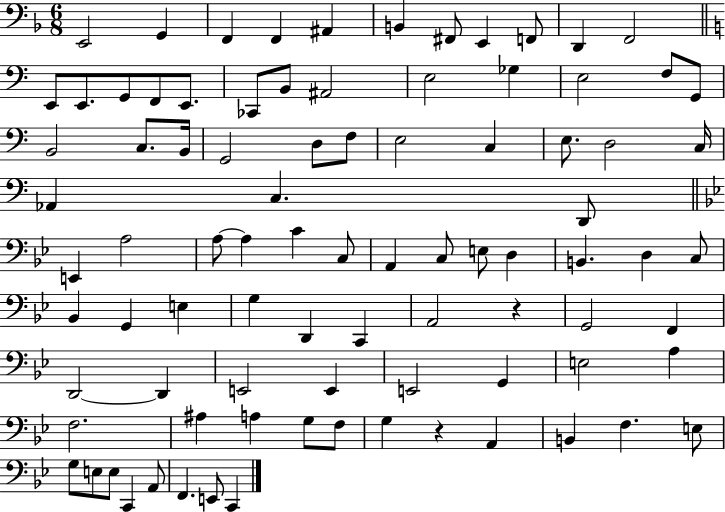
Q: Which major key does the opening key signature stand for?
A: F major